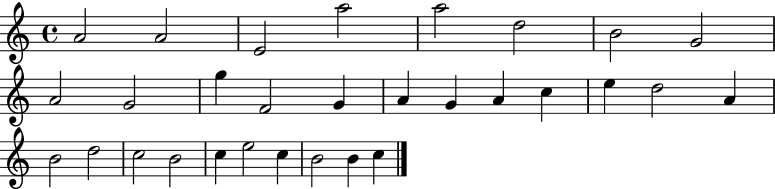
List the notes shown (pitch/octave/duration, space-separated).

A4/h A4/h E4/h A5/h A5/h D5/h B4/h G4/h A4/h G4/h G5/q F4/h G4/q A4/q G4/q A4/q C5/q E5/q D5/h A4/q B4/h D5/h C5/h B4/h C5/q E5/h C5/q B4/h B4/q C5/q